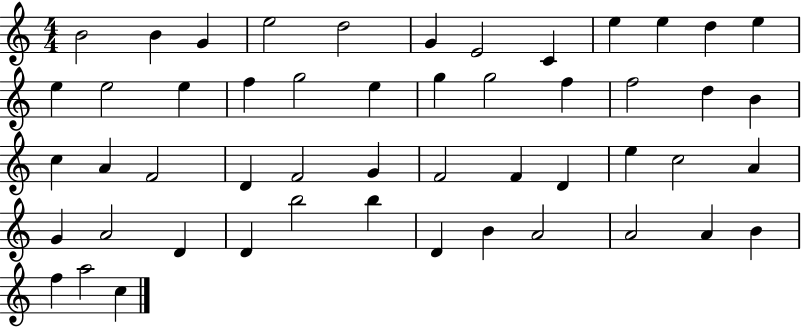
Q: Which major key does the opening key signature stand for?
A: C major